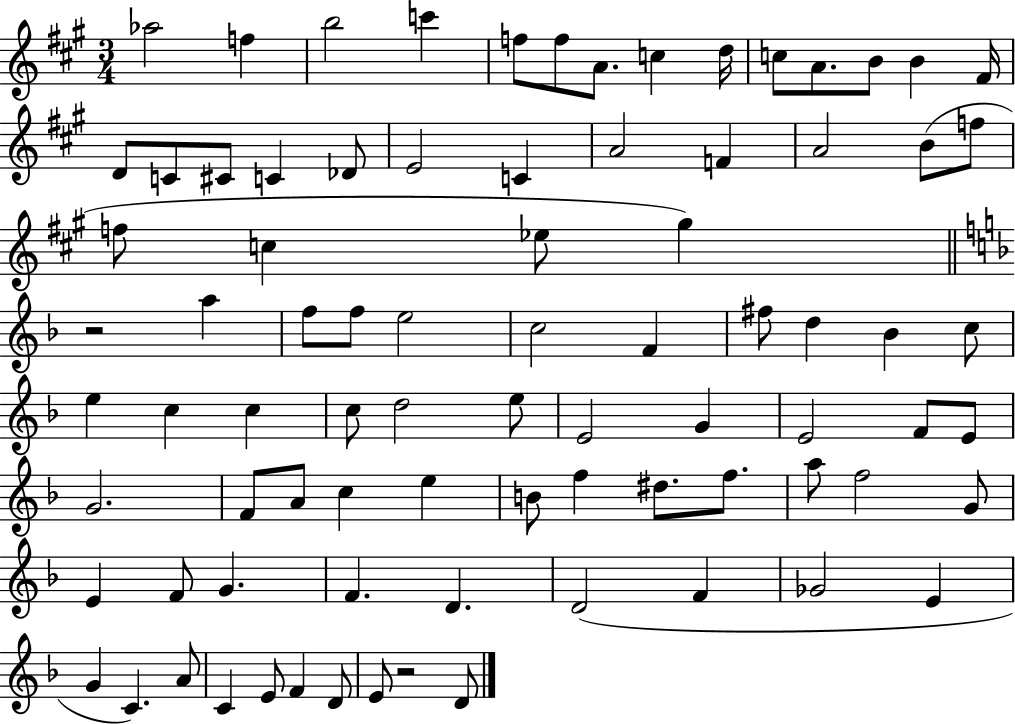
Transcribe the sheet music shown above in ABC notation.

X:1
T:
M:3/4
L:1/8
K:A
_a4 =f2 | b4 =c'2 | =f =f A3/2 =c2 d/2 | =c A3/2 B B2 F/2 |
D =C ^C =C2 _D | E4 =C2 | A4 =F2 | A4 (B =f |
=f =c2 _e g2) ||
K:F
z4 a2 | f f e4 | c4 F2 | ^f d2 B2 c |
e2 c2 c2 | c d4 e | E4 G2 | E4 F E |
G6 | F A c2 e2 | =B f2 ^d3/2 f3/2 | a f4 G |
E2 F G3 | F3 D3 | (D4 F2 | _G4 E2 |
G2 C3) A | C2 E F2 D | E z4 D |]